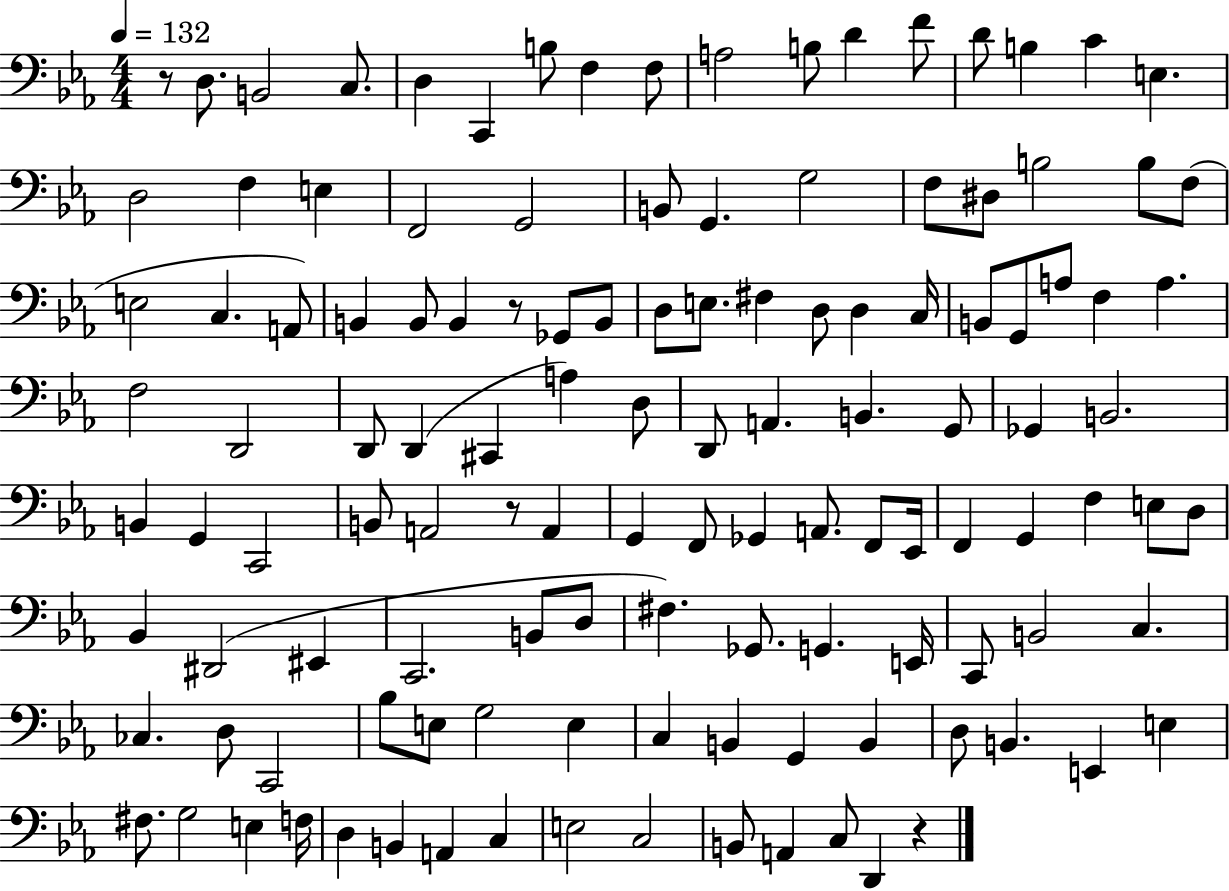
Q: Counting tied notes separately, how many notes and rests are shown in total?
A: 124